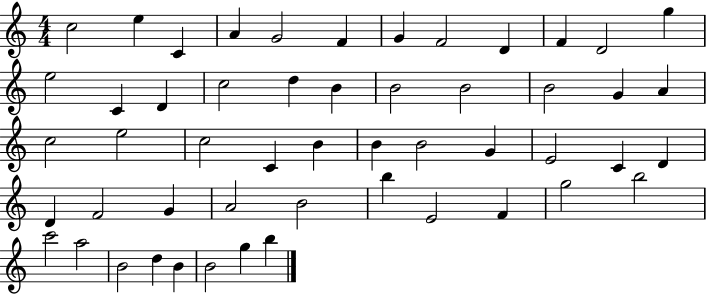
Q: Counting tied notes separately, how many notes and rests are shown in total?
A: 52